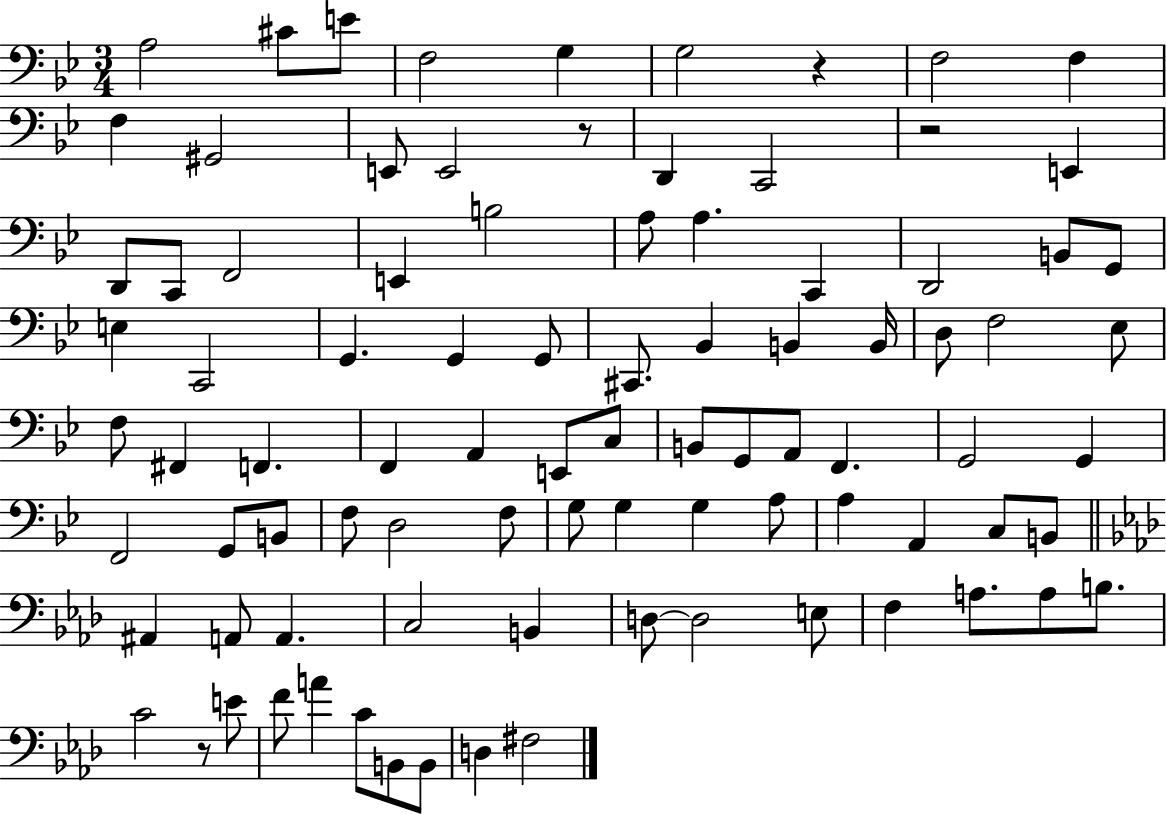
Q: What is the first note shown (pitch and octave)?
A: A3